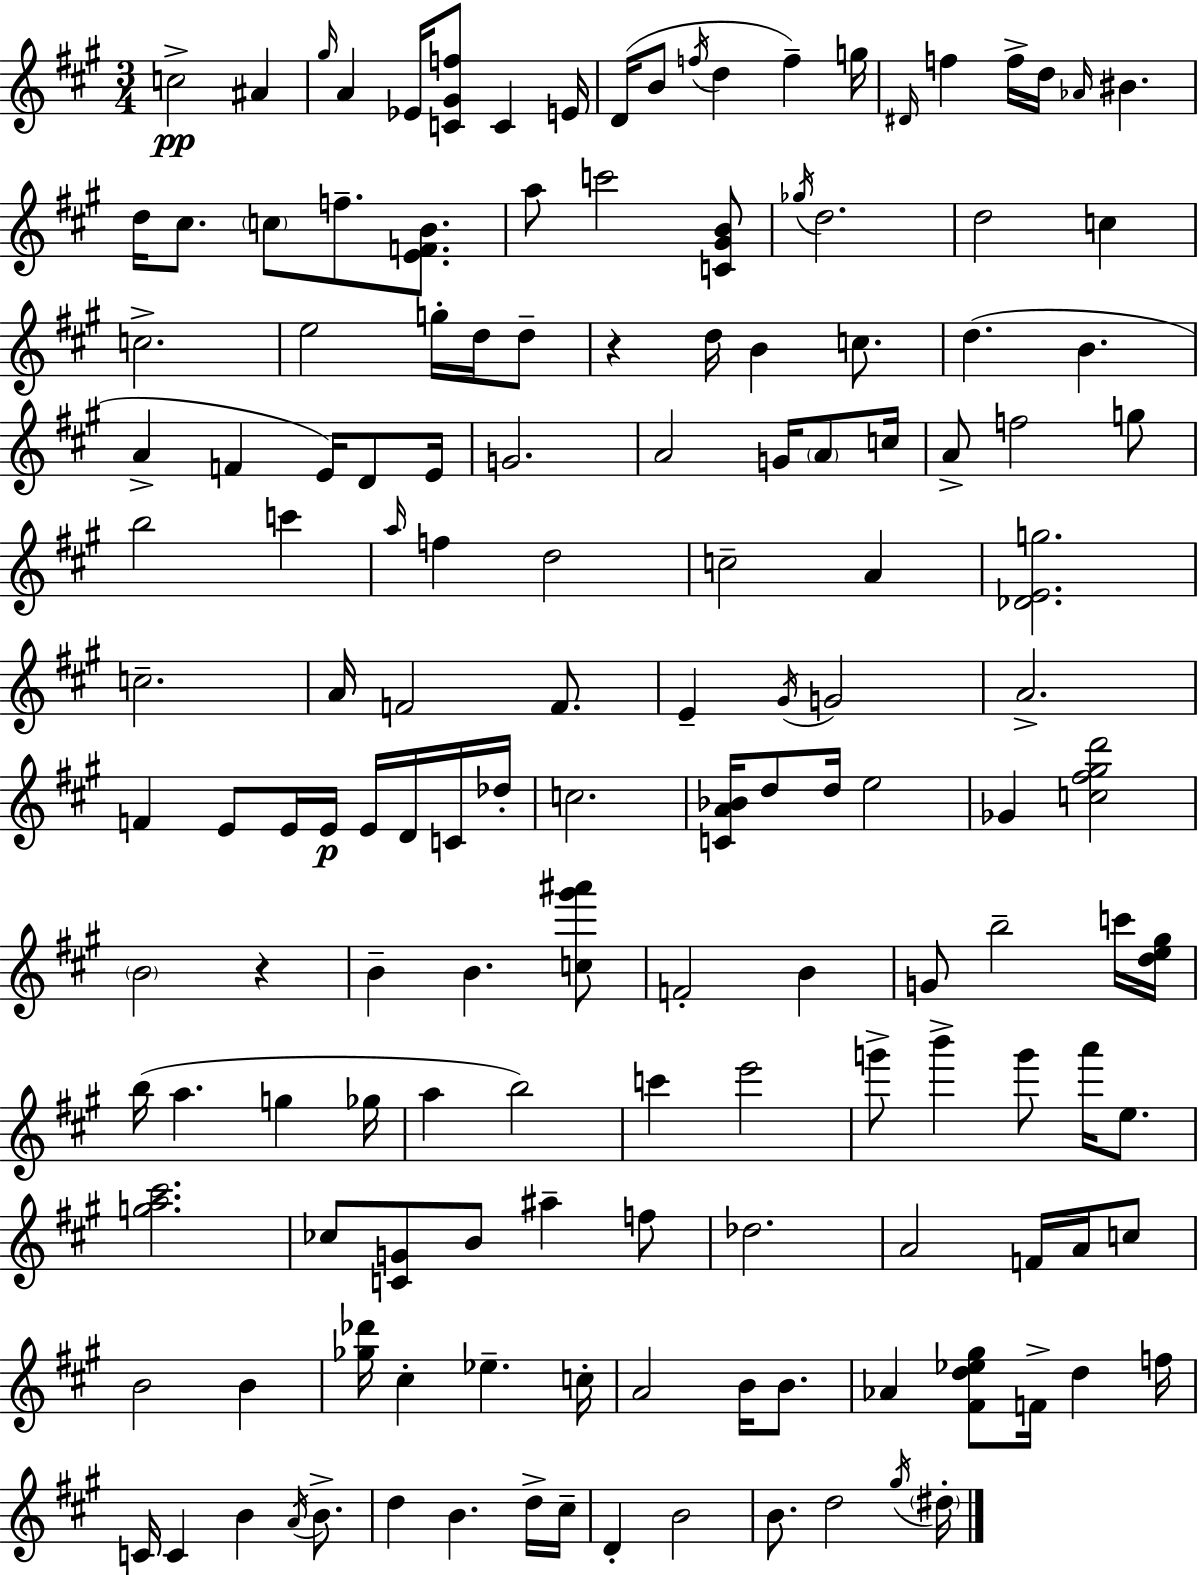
X:1
T:
M:3/4
L:1/8
K:A
!pp!!accent!=c4 ^A2 | {g/2} A2 _E/2 [=CG=f] =C2 =E/2 | (D/2 B {/=f/2} d2 !tenuto!=f2) =g/2 | {^D/2} =f2 !accent!=f/2 =d/2 {_A/2} ^B3 |
d/2 c3/2 =c !tenuto!=f3/2 [E=FB]3/2 | a =c'4 [=CGB] | {/_g/2} d6 | d4 =c2 |
!accent!=c6 | e4 .=g/2 d/2 !tenuto!d | z2 d/2 B2 =c3/2 | (d3 B3 |
!accent!A2 =F2 E/2) D E/2 | =G6 | A4 =G/2 A =c/2 | !accent!A =f4 =g |
b4 =c'2 | {a/2} =f2 d4 | !tenuto!=c4 A2 | [_DE=g]6 |
!tenuto!=c6 | A/2 =F4 =F3/2 | !tenuto!E2 {/G/2} =G4 | !accent!A6 |
=F2 E E/2 !p!E/2 E/2 D/2 =C/2 ._d/2 | =c6 | [=CA_B]/2 d d/2 e4 | _G2 [=cf^gd']4 |
B4 z2 | !tenuto!B2 B3 [=cg'^a'] | .=F4 B2 | =G !tenuto!b4 =c'/2 [de^g]/2 |
(b/2 a3 =g2 _g/2 | a2 b4) | =c'2 e'4 | !accent!=g' !accent!b'2 =g' a'/2 e3/2 |
[=gac']6 | _c [=C=G] B !tenuto!^a2 =f | _d6 | A4 =F/2 A/2 =c |
B4 B2 | [_g_d']/2 .c2 !tenuto!_e3 .=c/2 | A4 B/2 B3/2 | _A2 [Fd_eg] !accent!=F/2 d2 =f/2 |
=C/2 =C2 B2 {/A/2} !accent!B3/2 | d2 B3 !accent!d/2 !tenuto!c/2 | .D2 B4 | B3/2 d4 {/g/2} .^d/2 |]